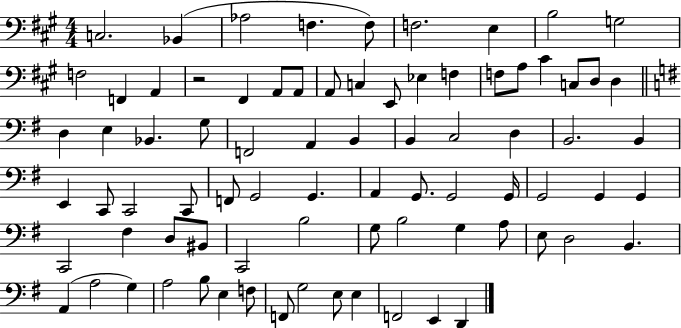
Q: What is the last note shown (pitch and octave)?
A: D2